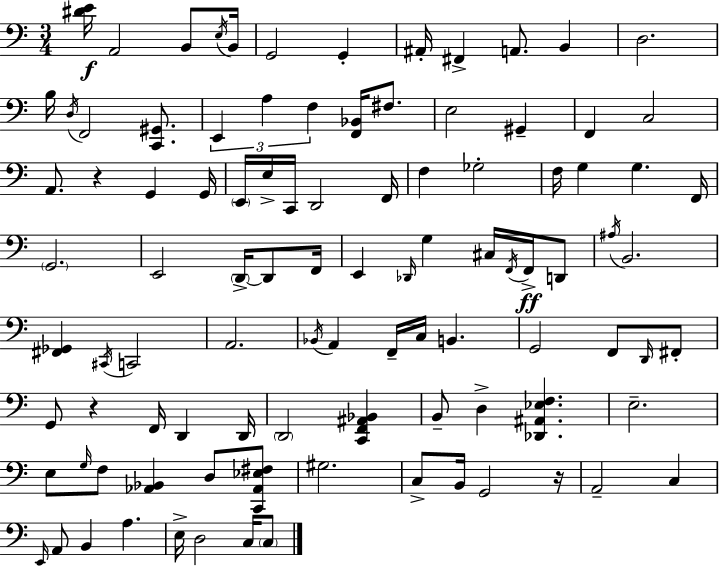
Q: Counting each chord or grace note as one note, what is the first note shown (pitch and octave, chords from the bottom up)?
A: [D#4,E4]